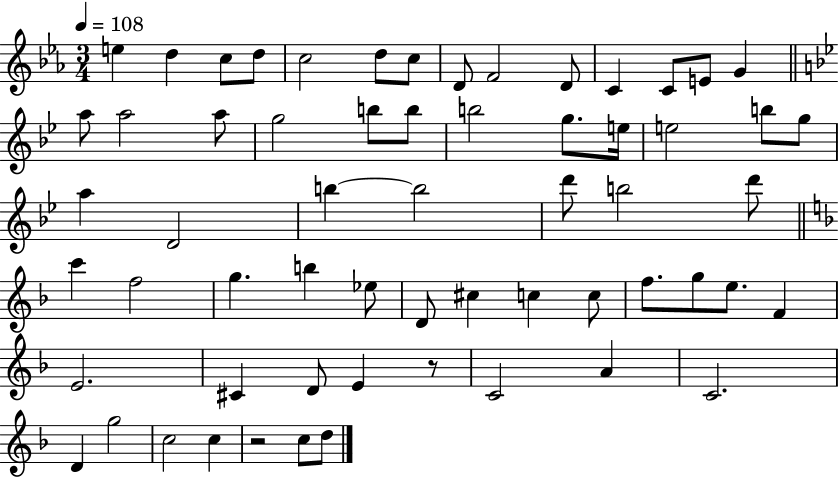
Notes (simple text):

E5/q D5/q C5/e D5/e C5/h D5/e C5/e D4/e F4/h D4/e C4/q C4/e E4/e G4/q A5/e A5/h A5/e G5/h B5/e B5/e B5/h G5/e. E5/s E5/h B5/e G5/e A5/q D4/h B5/q B5/h D6/e B5/h D6/e C6/q F5/h G5/q. B5/q Eb5/e D4/e C#5/q C5/q C5/e F5/e. G5/e E5/e. F4/q E4/h. C#4/q D4/e E4/q R/e C4/h A4/q C4/h. D4/q G5/h C5/h C5/q R/h C5/e D5/e